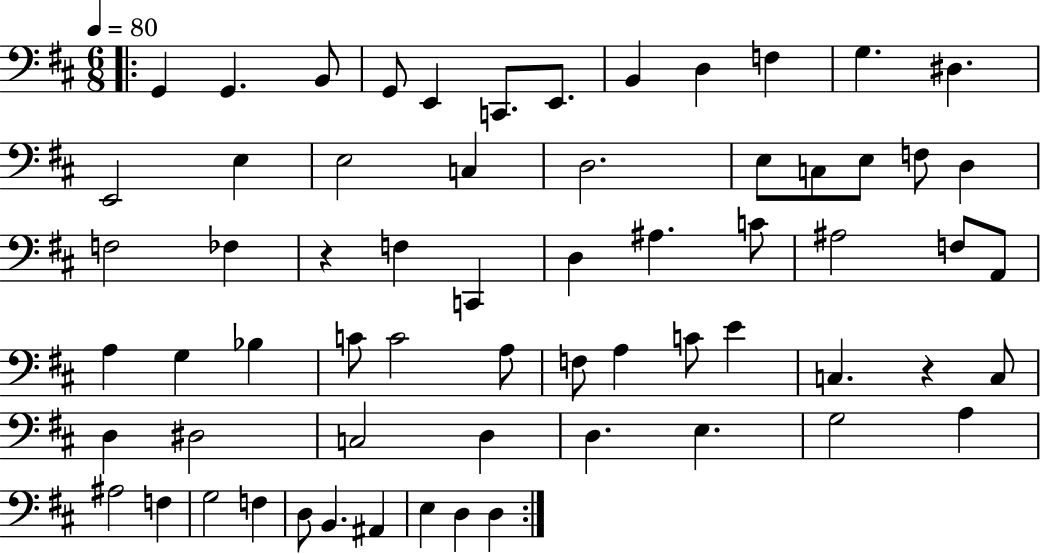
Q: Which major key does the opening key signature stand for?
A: D major